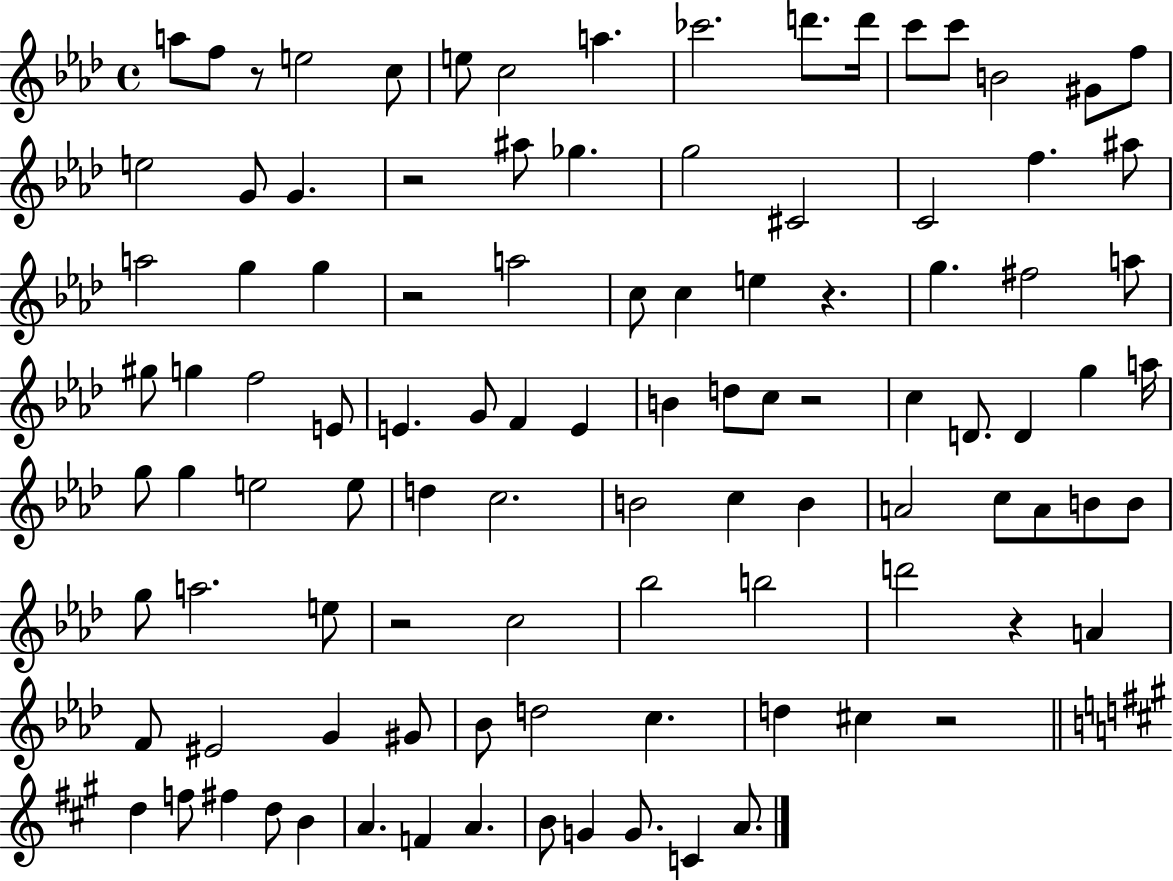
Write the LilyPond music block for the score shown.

{
  \clef treble
  \time 4/4
  \defaultTimeSignature
  \key aes \major
  a''8 f''8 r8 e''2 c''8 | e''8 c''2 a''4. | ces'''2. d'''8. d'''16 | c'''8 c'''8 b'2 gis'8 f''8 | \break e''2 g'8 g'4. | r2 ais''8 ges''4. | g''2 cis'2 | c'2 f''4. ais''8 | \break a''2 g''4 g''4 | r2 a''2 | c''8 c''4 e''4 r4. | g''4. fis''2 a''8 | \break gis''8 g''4 f''2 e'8 | e'4. g'8 f'4 e'4 | b'4 d''8 c''8 r2 | c''4 d'8. d'4 g''4 a''16 | \break g''8 g''4 e''2 e''8 | d''4 c''2. | b'2 c''4 b'4 | a'2 c''8 a'8 b'8 b'8 | \break g''8 a''2. e''8 | r2 c''2 | bes''2 b''2 | d'''2 r4 a'4 | \break f'8 eis'2 g'4 gis'8 | bes'8 d''2 c''4. | d''4 cis''4 r2 | \bar "||" \break \key a \major d''4 f''8 fis''4 d''8 b'4 | a'4. f'4 a'4. | b'8 g'4 g'8. c'4 a'8. | \bar "|."
}